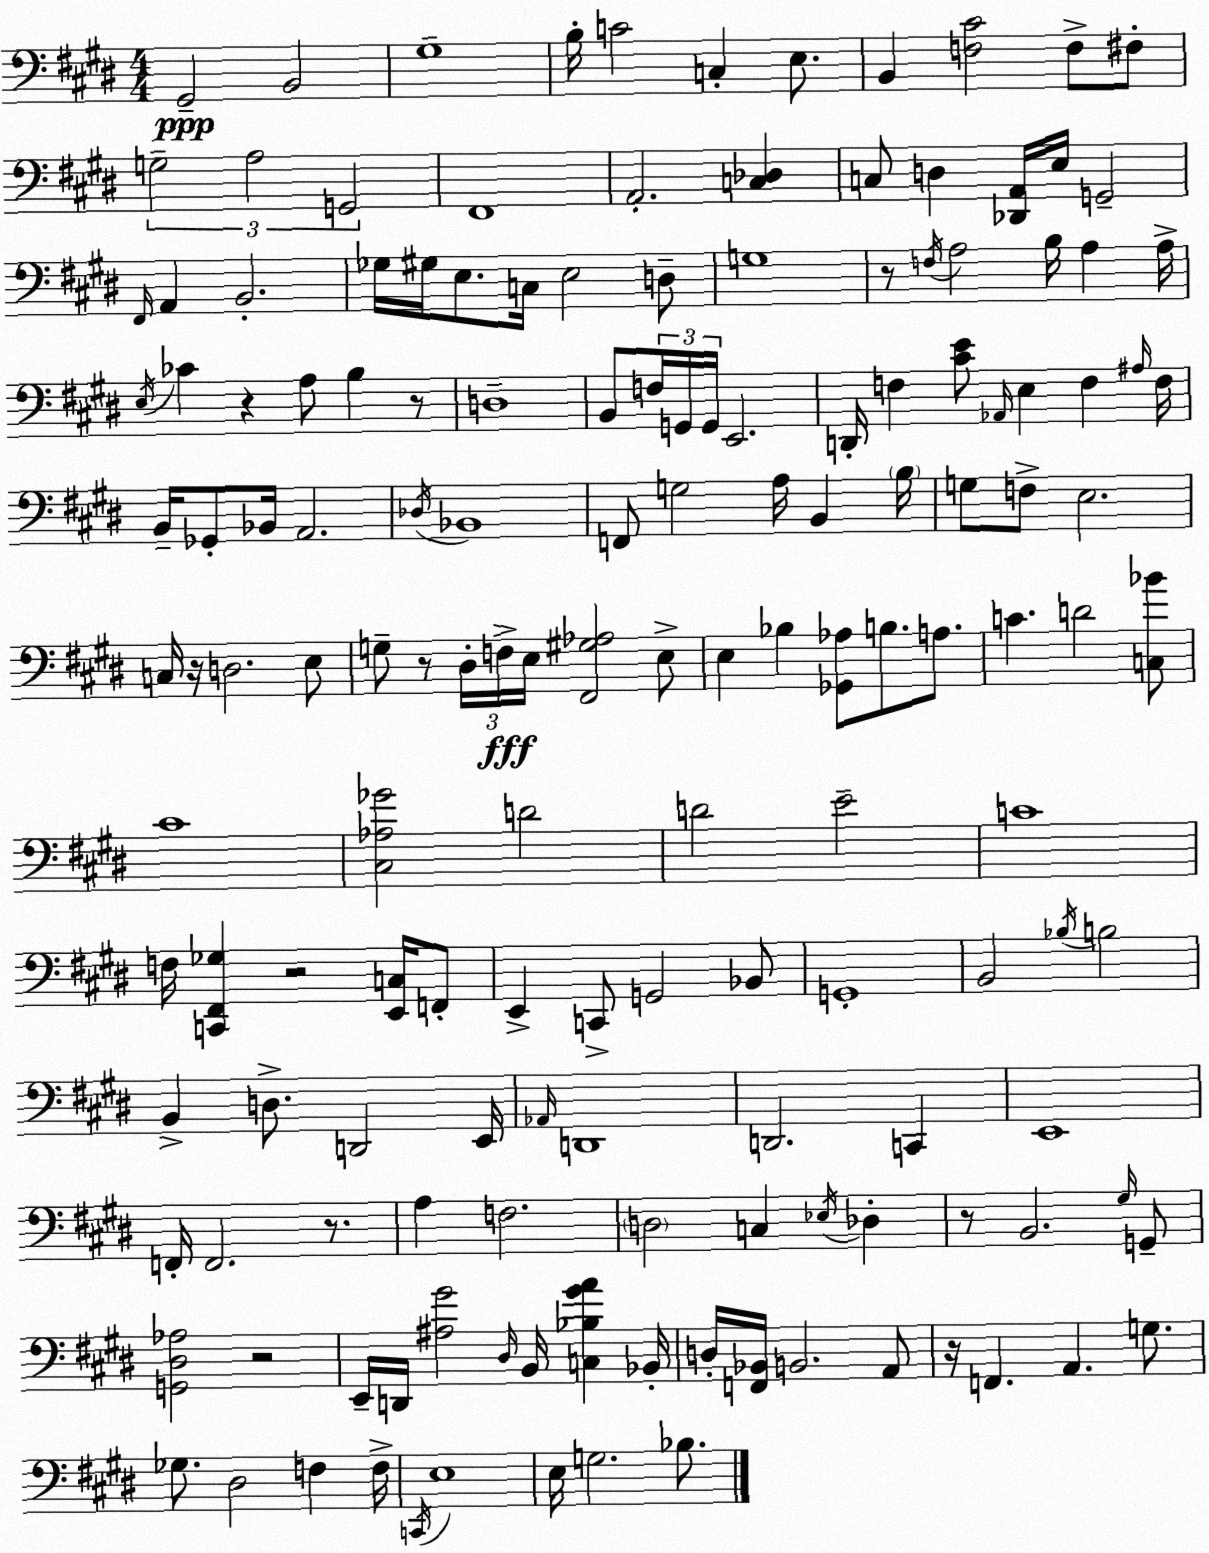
X:1
T:
M:4/4
L:1/8
K:E clef=bass
!ppp!!tenuto!G,,4 B,,4 | !tenuto!G,8 | .B,/2 =C4 .=C,2 E,3/2 | B,,2 [=F,C]4 !accent!=F, .^F, |
(3!tenuto!=G,4 A,4 =G,,4 | F,,8 | .A,,6 [=C,_D,]2 | =C, =D,2 [_D,,A,,]/2 E,/2 !tenuto!=G,,4 |
{F,,/2} A,,2 .B,,6 | _G,/2 ^G,/2 E,3/2 =C,/2 E,4 !tenuto!=D, | =G,8 | z {/=F,/2} A,4 B,/2 A,2 !accent!A,/2 |
{/E,/2} _C2 z2 A, B,2 z | !tenuto!=D,8 | B,, (3=F,/2 =G,,/2 =G,,/2 E,,6 | .=D,,/2 =F,2 [CE] {_A,,/2} E,2 =F,2 {^A,/2} =F,/2 |
!tenuto!B,,/2 ._G,, _B,,/2 A,,6 | {/_D,/2} _B,,8 | =F,, =G,4 A,/2 B,,2 B,/2 | =G, !accent!=F, E,6 |
=C,/2 z/2 =D,6 E, | !tenuto!=G, z (3.D,/2 !fff!!accent!=F,/2 E,/2 [^F,,^G,_A,]4 !accent!E, | E,2 _B,2 [_G,,_A,] =B,3/2 =A,3/2 | =C3 =D4 [=C,_B] |
C8 | [C,_A,_G]4 =D4 | =D4 !tenuto!E4 | =C8 |
=F,/2 [=C,,^F,,_G,]2 z4 [E,,=C,]/2 .=F,, | !accent!E,,2 !accent!=C,, =G,,4 _B,, | .=G,,8 | B,,4 {/_B,/2} =B,4 |
!accent!B,,2 !accent!=D,3/2 =D,,4 E,,/2 | {_A,,/2} =D,,8 | =D,,6 =C,,2 | E,,8 |
.=F,,/2 =F,,6 z3/2 | A,2 =F,6 | =D,4 =C,2 {/_E,/2} ._D,2 | z B,,6 {G,/2} !tenuto!=G,, |
[=G,,D,_A,]4 z4 | !tenuto!E,,/2 =D,,/2 [^A,G]4 {^D,/2} B,,/2 [=C,_B,G=A]2 ._B,,/2 | .=D,/2 [=F,,_B,,]/2 =B,,6 A,, | z/2 =F,,3 A,,3 =G,3/2 |
_G,3/2 D,4 =F,2 !accent!=F,/2 | {/=C,,/2} E,8 | E,/2 =G,6 _B,3/2 |]